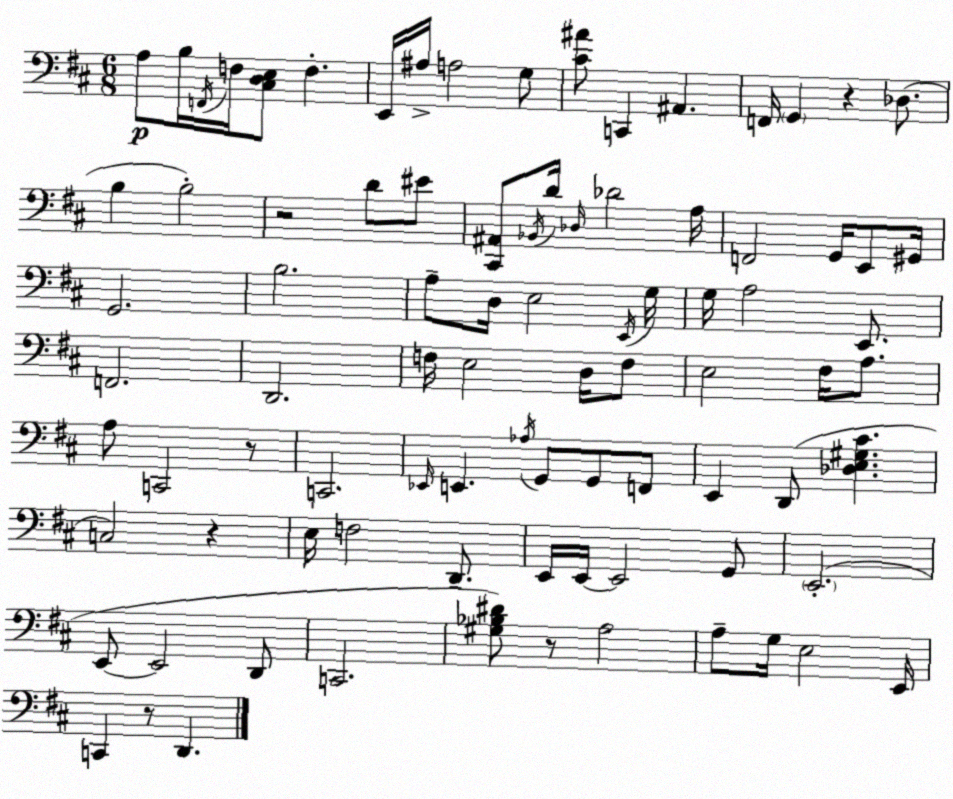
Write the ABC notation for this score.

X:1
T:
M:6/8
L:1/8
K:D clef=bass
!p!A, B,/2 {/=F,,/2} =F,/2 [C,D,E,] .=F,3 | E,,/2 !accent!^A,/2 =A,4 G, | [C^A] =C,,2 ^A,,3 | =F,,/2 G,,2 z2 (_D,3/2 |
B,2 .B,4) | z4 D ^E | [C,,^A,,] {/_B,,/2} D/2 {_D,/2} _D4 =A,/2 | =F,,4 G,,/2 E,, ^G,,/2 |
G,,6 | B,6 | !tenuto!A, D,/2 E,4 {/E,,/2} G,/2 | G,/2 A,4 E,,3/2 |
=F,,6 | D,,6 | =F,/2 E,4 D,/2 =F, | E,4 F,/2 A,3/2 |
A, =C,,4 z | =C,,6 | {_E,,/2} =E,,3 {/_A,/2} G,, G,, =F,, | E,,2 (D,, [_D,E,^G,C]3 |
=C,4) z2 | E,/2 =F,4 !tenuto!D,,3/2 | E,,/2 E,,/2- E,,4 G,, | (.E,,6 |
E,,- E,,4 D,, | =C,,6 | [^G,_B,^D]) z A,4 | !tenuto!A, G,/2 E,4 E,,/2 |
=C,,2 z D,,3 |]